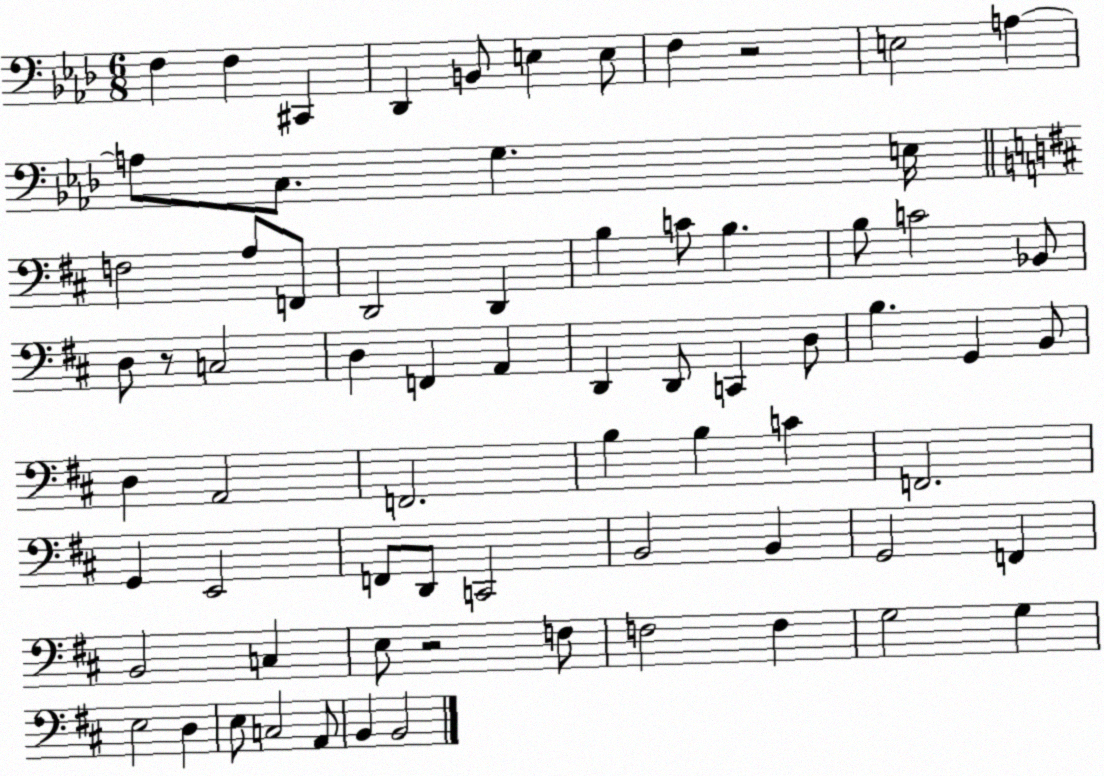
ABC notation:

X:1
T:
M:6/8
L:1/8
K:Ab clef=bass
F,2 F,2 ^C,,2 | D,,2 =B,, =E,2 =E, | F,2 z4 | =E,4 =A,2- |
=A, C,3/2 G,3 =E,/2 ||
K:Bm clef=bass
=F,4 A, =F,, | D,,4 D,,2 | B,2 =C B,3 | B, =C4 _B,, |
D, z =C,4 | D,2 =F,,2 A,,2 | D,,2 D,, =C,,2 D, | B,3 G,,2 B,, |
D,2 A,,4 | =F,,6 | B,2 B,2 =C2 | =F,,6 |
G,,2 E,,4 | =F,, D,, =C,,4 | B,,4 B,,2 | G,,4 =F,,2 |
B,,4 =C,2 | E, z4 =F, | =F,4 =F,2 | G,4 G,2 |
E,4 D,2 | E, =C,4 A,, | B,,2 B,,4 |]